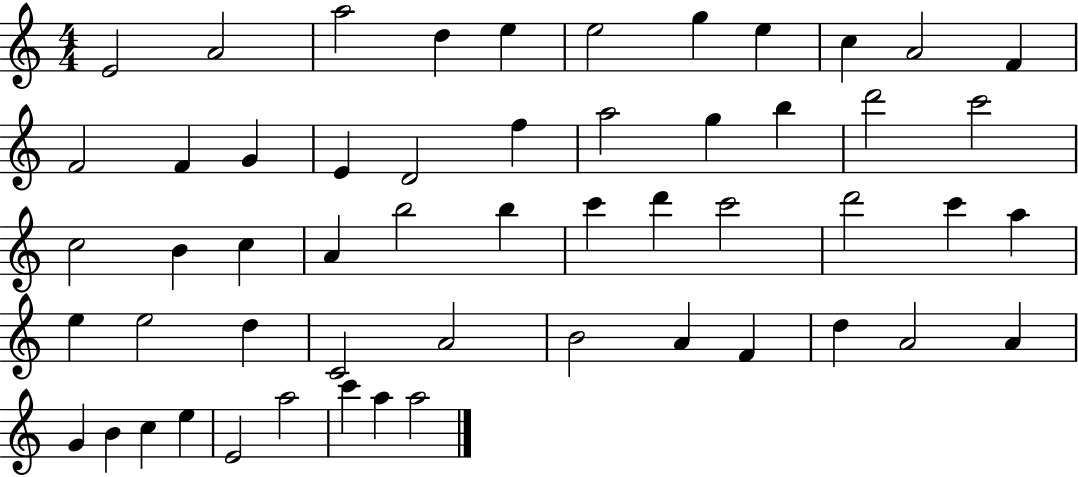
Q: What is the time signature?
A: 4/4